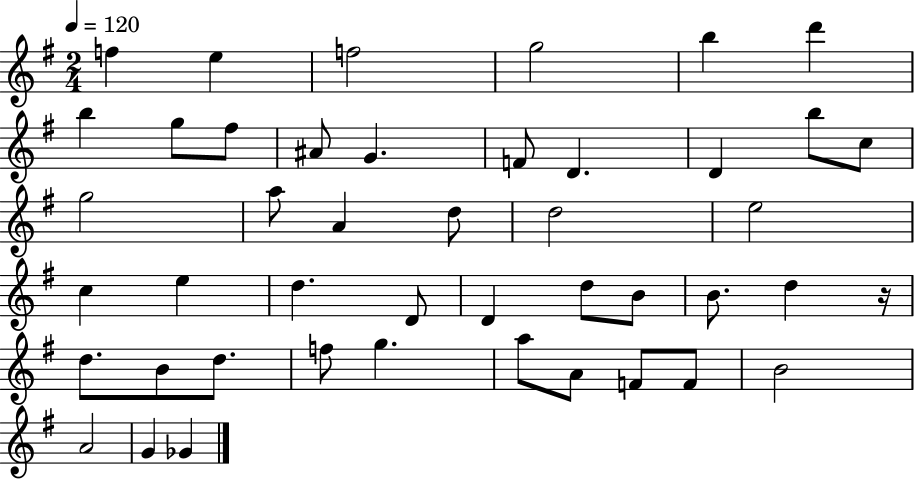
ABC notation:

X:1
T:
M:2/4
L:1/8
Q:1/4=120
K:G
=f2 e2 | =f4 | g4 | b2 d'2 |
b2 g f | ^A G3 | =F D3 | D2 b c |
g4 | a A2 d | d4 | e4 |
c2 e2 | d3 D | D2 d B | B3/2 d2 z/2 |
d3/2 B d3/2 | =f g3 | a A =F =F | B4 |
A4 | G2 _G2 |]